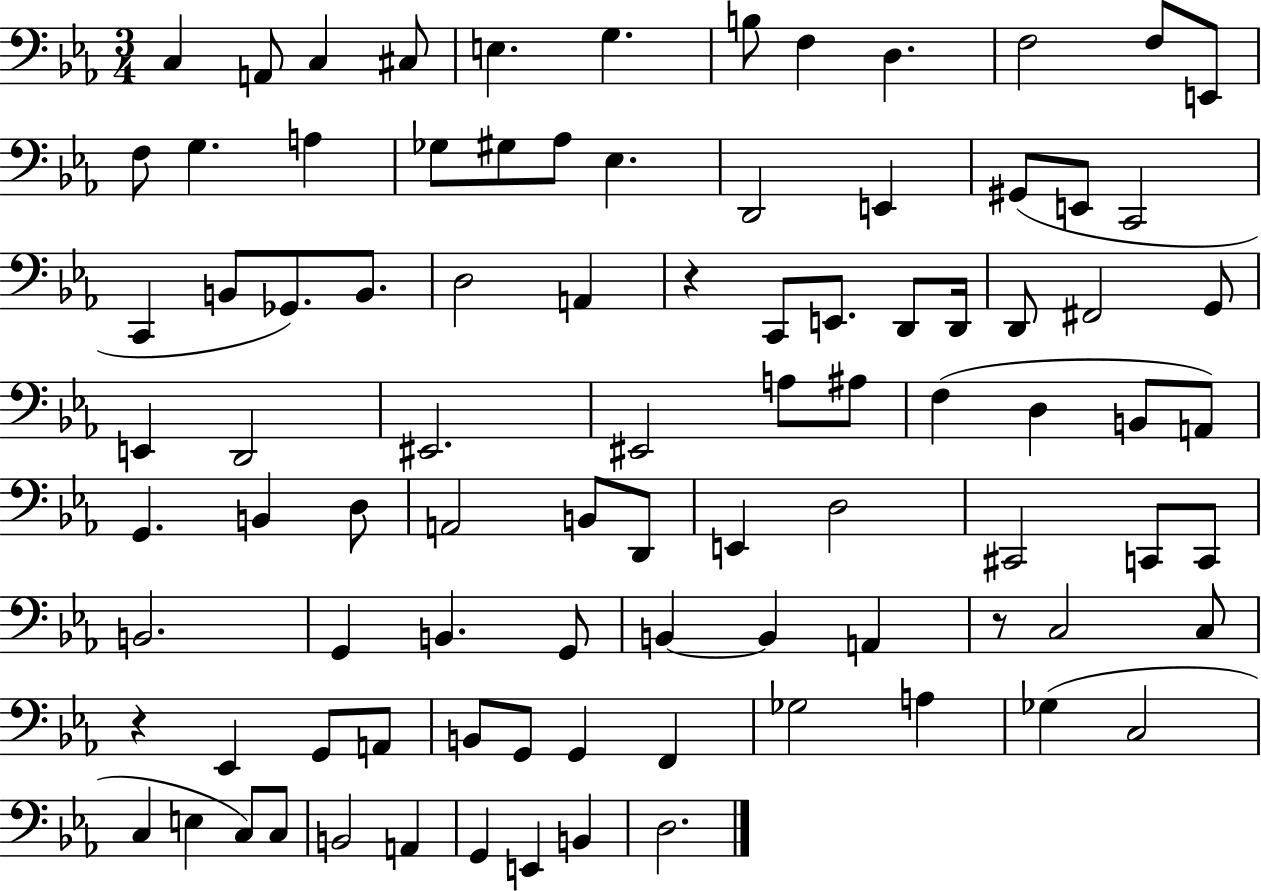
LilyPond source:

{
  \clef bass
  \numericTimeSignature
  \time 3/4
  \key ees \major
  c4 a,8 c4 cis8 | e4. g4. | b8 f4 d4. | f2 f8 e,8 | \break f8 g4. a4 | ges8 gis8 aes8 ees4. | d,2 e,4 | gis,8( e,8 c,2 | \break c,4 b,8 ges,8.) b,8. | d2 a,4 | r4 c,8 e,8. d,8 d,16 | d,8 fis,2 g,8 | \break e,4 d,2 | eis,2. | eis,2 a8 ais8 | f4( d4 b,8 a,8) | \break g,4. b,4 d8 | a,2 b,8 d,8 | e,4 d2 | cis,2 c,8 c,8 | \break b,2. | g,4 b,4. g,8 | b,4~ b,4 a,4 | r8 c2 c8 | \break r4 ees,4 g,8 a,8 | b,8 g,8 g,4 f,4 | ges2 a4 | ges4( c2 | \break c4 e4 c8) c8 | b,2 a,4 | g,4 e,4 b,4 | d2. | \break \bar "|."
}